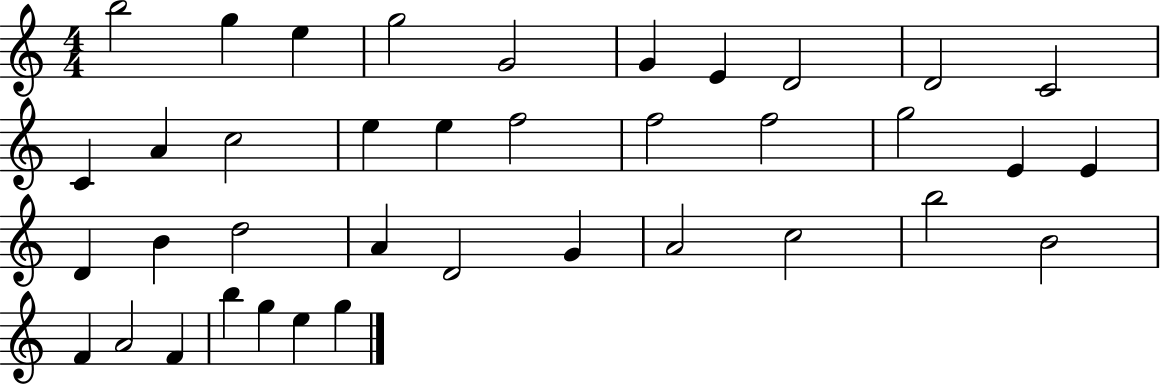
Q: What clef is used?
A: treble